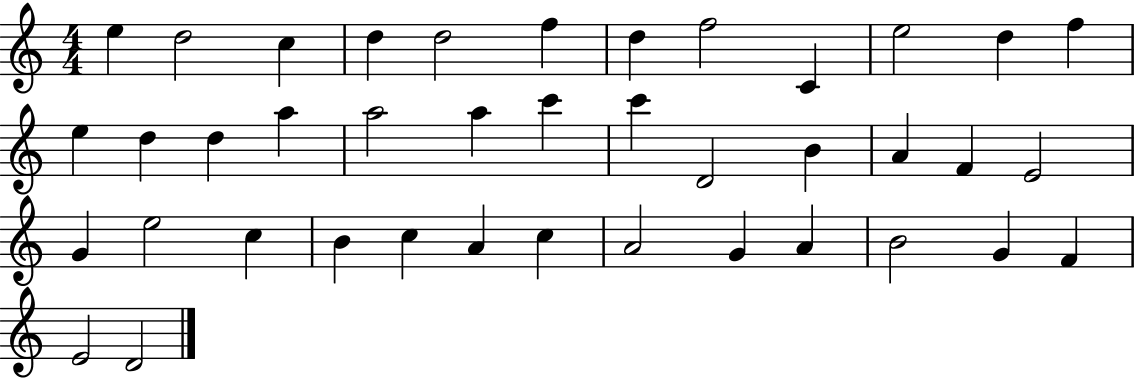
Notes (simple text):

E5/q D5/h C5/q D5/q D5/h F5/q D5/q F5/h C4/q E5/h D5/q F5/q E5/q D5/q D5/q A5/q A5/h A5/q C6/q C6/q D4/h B4/q A4/q F4/q E4/h G4/q E5/h C5/q B4/q C5/q A4/q C5/q A4/h G4/q A4/q B4/h G4/q F4/q E4/h D4/h